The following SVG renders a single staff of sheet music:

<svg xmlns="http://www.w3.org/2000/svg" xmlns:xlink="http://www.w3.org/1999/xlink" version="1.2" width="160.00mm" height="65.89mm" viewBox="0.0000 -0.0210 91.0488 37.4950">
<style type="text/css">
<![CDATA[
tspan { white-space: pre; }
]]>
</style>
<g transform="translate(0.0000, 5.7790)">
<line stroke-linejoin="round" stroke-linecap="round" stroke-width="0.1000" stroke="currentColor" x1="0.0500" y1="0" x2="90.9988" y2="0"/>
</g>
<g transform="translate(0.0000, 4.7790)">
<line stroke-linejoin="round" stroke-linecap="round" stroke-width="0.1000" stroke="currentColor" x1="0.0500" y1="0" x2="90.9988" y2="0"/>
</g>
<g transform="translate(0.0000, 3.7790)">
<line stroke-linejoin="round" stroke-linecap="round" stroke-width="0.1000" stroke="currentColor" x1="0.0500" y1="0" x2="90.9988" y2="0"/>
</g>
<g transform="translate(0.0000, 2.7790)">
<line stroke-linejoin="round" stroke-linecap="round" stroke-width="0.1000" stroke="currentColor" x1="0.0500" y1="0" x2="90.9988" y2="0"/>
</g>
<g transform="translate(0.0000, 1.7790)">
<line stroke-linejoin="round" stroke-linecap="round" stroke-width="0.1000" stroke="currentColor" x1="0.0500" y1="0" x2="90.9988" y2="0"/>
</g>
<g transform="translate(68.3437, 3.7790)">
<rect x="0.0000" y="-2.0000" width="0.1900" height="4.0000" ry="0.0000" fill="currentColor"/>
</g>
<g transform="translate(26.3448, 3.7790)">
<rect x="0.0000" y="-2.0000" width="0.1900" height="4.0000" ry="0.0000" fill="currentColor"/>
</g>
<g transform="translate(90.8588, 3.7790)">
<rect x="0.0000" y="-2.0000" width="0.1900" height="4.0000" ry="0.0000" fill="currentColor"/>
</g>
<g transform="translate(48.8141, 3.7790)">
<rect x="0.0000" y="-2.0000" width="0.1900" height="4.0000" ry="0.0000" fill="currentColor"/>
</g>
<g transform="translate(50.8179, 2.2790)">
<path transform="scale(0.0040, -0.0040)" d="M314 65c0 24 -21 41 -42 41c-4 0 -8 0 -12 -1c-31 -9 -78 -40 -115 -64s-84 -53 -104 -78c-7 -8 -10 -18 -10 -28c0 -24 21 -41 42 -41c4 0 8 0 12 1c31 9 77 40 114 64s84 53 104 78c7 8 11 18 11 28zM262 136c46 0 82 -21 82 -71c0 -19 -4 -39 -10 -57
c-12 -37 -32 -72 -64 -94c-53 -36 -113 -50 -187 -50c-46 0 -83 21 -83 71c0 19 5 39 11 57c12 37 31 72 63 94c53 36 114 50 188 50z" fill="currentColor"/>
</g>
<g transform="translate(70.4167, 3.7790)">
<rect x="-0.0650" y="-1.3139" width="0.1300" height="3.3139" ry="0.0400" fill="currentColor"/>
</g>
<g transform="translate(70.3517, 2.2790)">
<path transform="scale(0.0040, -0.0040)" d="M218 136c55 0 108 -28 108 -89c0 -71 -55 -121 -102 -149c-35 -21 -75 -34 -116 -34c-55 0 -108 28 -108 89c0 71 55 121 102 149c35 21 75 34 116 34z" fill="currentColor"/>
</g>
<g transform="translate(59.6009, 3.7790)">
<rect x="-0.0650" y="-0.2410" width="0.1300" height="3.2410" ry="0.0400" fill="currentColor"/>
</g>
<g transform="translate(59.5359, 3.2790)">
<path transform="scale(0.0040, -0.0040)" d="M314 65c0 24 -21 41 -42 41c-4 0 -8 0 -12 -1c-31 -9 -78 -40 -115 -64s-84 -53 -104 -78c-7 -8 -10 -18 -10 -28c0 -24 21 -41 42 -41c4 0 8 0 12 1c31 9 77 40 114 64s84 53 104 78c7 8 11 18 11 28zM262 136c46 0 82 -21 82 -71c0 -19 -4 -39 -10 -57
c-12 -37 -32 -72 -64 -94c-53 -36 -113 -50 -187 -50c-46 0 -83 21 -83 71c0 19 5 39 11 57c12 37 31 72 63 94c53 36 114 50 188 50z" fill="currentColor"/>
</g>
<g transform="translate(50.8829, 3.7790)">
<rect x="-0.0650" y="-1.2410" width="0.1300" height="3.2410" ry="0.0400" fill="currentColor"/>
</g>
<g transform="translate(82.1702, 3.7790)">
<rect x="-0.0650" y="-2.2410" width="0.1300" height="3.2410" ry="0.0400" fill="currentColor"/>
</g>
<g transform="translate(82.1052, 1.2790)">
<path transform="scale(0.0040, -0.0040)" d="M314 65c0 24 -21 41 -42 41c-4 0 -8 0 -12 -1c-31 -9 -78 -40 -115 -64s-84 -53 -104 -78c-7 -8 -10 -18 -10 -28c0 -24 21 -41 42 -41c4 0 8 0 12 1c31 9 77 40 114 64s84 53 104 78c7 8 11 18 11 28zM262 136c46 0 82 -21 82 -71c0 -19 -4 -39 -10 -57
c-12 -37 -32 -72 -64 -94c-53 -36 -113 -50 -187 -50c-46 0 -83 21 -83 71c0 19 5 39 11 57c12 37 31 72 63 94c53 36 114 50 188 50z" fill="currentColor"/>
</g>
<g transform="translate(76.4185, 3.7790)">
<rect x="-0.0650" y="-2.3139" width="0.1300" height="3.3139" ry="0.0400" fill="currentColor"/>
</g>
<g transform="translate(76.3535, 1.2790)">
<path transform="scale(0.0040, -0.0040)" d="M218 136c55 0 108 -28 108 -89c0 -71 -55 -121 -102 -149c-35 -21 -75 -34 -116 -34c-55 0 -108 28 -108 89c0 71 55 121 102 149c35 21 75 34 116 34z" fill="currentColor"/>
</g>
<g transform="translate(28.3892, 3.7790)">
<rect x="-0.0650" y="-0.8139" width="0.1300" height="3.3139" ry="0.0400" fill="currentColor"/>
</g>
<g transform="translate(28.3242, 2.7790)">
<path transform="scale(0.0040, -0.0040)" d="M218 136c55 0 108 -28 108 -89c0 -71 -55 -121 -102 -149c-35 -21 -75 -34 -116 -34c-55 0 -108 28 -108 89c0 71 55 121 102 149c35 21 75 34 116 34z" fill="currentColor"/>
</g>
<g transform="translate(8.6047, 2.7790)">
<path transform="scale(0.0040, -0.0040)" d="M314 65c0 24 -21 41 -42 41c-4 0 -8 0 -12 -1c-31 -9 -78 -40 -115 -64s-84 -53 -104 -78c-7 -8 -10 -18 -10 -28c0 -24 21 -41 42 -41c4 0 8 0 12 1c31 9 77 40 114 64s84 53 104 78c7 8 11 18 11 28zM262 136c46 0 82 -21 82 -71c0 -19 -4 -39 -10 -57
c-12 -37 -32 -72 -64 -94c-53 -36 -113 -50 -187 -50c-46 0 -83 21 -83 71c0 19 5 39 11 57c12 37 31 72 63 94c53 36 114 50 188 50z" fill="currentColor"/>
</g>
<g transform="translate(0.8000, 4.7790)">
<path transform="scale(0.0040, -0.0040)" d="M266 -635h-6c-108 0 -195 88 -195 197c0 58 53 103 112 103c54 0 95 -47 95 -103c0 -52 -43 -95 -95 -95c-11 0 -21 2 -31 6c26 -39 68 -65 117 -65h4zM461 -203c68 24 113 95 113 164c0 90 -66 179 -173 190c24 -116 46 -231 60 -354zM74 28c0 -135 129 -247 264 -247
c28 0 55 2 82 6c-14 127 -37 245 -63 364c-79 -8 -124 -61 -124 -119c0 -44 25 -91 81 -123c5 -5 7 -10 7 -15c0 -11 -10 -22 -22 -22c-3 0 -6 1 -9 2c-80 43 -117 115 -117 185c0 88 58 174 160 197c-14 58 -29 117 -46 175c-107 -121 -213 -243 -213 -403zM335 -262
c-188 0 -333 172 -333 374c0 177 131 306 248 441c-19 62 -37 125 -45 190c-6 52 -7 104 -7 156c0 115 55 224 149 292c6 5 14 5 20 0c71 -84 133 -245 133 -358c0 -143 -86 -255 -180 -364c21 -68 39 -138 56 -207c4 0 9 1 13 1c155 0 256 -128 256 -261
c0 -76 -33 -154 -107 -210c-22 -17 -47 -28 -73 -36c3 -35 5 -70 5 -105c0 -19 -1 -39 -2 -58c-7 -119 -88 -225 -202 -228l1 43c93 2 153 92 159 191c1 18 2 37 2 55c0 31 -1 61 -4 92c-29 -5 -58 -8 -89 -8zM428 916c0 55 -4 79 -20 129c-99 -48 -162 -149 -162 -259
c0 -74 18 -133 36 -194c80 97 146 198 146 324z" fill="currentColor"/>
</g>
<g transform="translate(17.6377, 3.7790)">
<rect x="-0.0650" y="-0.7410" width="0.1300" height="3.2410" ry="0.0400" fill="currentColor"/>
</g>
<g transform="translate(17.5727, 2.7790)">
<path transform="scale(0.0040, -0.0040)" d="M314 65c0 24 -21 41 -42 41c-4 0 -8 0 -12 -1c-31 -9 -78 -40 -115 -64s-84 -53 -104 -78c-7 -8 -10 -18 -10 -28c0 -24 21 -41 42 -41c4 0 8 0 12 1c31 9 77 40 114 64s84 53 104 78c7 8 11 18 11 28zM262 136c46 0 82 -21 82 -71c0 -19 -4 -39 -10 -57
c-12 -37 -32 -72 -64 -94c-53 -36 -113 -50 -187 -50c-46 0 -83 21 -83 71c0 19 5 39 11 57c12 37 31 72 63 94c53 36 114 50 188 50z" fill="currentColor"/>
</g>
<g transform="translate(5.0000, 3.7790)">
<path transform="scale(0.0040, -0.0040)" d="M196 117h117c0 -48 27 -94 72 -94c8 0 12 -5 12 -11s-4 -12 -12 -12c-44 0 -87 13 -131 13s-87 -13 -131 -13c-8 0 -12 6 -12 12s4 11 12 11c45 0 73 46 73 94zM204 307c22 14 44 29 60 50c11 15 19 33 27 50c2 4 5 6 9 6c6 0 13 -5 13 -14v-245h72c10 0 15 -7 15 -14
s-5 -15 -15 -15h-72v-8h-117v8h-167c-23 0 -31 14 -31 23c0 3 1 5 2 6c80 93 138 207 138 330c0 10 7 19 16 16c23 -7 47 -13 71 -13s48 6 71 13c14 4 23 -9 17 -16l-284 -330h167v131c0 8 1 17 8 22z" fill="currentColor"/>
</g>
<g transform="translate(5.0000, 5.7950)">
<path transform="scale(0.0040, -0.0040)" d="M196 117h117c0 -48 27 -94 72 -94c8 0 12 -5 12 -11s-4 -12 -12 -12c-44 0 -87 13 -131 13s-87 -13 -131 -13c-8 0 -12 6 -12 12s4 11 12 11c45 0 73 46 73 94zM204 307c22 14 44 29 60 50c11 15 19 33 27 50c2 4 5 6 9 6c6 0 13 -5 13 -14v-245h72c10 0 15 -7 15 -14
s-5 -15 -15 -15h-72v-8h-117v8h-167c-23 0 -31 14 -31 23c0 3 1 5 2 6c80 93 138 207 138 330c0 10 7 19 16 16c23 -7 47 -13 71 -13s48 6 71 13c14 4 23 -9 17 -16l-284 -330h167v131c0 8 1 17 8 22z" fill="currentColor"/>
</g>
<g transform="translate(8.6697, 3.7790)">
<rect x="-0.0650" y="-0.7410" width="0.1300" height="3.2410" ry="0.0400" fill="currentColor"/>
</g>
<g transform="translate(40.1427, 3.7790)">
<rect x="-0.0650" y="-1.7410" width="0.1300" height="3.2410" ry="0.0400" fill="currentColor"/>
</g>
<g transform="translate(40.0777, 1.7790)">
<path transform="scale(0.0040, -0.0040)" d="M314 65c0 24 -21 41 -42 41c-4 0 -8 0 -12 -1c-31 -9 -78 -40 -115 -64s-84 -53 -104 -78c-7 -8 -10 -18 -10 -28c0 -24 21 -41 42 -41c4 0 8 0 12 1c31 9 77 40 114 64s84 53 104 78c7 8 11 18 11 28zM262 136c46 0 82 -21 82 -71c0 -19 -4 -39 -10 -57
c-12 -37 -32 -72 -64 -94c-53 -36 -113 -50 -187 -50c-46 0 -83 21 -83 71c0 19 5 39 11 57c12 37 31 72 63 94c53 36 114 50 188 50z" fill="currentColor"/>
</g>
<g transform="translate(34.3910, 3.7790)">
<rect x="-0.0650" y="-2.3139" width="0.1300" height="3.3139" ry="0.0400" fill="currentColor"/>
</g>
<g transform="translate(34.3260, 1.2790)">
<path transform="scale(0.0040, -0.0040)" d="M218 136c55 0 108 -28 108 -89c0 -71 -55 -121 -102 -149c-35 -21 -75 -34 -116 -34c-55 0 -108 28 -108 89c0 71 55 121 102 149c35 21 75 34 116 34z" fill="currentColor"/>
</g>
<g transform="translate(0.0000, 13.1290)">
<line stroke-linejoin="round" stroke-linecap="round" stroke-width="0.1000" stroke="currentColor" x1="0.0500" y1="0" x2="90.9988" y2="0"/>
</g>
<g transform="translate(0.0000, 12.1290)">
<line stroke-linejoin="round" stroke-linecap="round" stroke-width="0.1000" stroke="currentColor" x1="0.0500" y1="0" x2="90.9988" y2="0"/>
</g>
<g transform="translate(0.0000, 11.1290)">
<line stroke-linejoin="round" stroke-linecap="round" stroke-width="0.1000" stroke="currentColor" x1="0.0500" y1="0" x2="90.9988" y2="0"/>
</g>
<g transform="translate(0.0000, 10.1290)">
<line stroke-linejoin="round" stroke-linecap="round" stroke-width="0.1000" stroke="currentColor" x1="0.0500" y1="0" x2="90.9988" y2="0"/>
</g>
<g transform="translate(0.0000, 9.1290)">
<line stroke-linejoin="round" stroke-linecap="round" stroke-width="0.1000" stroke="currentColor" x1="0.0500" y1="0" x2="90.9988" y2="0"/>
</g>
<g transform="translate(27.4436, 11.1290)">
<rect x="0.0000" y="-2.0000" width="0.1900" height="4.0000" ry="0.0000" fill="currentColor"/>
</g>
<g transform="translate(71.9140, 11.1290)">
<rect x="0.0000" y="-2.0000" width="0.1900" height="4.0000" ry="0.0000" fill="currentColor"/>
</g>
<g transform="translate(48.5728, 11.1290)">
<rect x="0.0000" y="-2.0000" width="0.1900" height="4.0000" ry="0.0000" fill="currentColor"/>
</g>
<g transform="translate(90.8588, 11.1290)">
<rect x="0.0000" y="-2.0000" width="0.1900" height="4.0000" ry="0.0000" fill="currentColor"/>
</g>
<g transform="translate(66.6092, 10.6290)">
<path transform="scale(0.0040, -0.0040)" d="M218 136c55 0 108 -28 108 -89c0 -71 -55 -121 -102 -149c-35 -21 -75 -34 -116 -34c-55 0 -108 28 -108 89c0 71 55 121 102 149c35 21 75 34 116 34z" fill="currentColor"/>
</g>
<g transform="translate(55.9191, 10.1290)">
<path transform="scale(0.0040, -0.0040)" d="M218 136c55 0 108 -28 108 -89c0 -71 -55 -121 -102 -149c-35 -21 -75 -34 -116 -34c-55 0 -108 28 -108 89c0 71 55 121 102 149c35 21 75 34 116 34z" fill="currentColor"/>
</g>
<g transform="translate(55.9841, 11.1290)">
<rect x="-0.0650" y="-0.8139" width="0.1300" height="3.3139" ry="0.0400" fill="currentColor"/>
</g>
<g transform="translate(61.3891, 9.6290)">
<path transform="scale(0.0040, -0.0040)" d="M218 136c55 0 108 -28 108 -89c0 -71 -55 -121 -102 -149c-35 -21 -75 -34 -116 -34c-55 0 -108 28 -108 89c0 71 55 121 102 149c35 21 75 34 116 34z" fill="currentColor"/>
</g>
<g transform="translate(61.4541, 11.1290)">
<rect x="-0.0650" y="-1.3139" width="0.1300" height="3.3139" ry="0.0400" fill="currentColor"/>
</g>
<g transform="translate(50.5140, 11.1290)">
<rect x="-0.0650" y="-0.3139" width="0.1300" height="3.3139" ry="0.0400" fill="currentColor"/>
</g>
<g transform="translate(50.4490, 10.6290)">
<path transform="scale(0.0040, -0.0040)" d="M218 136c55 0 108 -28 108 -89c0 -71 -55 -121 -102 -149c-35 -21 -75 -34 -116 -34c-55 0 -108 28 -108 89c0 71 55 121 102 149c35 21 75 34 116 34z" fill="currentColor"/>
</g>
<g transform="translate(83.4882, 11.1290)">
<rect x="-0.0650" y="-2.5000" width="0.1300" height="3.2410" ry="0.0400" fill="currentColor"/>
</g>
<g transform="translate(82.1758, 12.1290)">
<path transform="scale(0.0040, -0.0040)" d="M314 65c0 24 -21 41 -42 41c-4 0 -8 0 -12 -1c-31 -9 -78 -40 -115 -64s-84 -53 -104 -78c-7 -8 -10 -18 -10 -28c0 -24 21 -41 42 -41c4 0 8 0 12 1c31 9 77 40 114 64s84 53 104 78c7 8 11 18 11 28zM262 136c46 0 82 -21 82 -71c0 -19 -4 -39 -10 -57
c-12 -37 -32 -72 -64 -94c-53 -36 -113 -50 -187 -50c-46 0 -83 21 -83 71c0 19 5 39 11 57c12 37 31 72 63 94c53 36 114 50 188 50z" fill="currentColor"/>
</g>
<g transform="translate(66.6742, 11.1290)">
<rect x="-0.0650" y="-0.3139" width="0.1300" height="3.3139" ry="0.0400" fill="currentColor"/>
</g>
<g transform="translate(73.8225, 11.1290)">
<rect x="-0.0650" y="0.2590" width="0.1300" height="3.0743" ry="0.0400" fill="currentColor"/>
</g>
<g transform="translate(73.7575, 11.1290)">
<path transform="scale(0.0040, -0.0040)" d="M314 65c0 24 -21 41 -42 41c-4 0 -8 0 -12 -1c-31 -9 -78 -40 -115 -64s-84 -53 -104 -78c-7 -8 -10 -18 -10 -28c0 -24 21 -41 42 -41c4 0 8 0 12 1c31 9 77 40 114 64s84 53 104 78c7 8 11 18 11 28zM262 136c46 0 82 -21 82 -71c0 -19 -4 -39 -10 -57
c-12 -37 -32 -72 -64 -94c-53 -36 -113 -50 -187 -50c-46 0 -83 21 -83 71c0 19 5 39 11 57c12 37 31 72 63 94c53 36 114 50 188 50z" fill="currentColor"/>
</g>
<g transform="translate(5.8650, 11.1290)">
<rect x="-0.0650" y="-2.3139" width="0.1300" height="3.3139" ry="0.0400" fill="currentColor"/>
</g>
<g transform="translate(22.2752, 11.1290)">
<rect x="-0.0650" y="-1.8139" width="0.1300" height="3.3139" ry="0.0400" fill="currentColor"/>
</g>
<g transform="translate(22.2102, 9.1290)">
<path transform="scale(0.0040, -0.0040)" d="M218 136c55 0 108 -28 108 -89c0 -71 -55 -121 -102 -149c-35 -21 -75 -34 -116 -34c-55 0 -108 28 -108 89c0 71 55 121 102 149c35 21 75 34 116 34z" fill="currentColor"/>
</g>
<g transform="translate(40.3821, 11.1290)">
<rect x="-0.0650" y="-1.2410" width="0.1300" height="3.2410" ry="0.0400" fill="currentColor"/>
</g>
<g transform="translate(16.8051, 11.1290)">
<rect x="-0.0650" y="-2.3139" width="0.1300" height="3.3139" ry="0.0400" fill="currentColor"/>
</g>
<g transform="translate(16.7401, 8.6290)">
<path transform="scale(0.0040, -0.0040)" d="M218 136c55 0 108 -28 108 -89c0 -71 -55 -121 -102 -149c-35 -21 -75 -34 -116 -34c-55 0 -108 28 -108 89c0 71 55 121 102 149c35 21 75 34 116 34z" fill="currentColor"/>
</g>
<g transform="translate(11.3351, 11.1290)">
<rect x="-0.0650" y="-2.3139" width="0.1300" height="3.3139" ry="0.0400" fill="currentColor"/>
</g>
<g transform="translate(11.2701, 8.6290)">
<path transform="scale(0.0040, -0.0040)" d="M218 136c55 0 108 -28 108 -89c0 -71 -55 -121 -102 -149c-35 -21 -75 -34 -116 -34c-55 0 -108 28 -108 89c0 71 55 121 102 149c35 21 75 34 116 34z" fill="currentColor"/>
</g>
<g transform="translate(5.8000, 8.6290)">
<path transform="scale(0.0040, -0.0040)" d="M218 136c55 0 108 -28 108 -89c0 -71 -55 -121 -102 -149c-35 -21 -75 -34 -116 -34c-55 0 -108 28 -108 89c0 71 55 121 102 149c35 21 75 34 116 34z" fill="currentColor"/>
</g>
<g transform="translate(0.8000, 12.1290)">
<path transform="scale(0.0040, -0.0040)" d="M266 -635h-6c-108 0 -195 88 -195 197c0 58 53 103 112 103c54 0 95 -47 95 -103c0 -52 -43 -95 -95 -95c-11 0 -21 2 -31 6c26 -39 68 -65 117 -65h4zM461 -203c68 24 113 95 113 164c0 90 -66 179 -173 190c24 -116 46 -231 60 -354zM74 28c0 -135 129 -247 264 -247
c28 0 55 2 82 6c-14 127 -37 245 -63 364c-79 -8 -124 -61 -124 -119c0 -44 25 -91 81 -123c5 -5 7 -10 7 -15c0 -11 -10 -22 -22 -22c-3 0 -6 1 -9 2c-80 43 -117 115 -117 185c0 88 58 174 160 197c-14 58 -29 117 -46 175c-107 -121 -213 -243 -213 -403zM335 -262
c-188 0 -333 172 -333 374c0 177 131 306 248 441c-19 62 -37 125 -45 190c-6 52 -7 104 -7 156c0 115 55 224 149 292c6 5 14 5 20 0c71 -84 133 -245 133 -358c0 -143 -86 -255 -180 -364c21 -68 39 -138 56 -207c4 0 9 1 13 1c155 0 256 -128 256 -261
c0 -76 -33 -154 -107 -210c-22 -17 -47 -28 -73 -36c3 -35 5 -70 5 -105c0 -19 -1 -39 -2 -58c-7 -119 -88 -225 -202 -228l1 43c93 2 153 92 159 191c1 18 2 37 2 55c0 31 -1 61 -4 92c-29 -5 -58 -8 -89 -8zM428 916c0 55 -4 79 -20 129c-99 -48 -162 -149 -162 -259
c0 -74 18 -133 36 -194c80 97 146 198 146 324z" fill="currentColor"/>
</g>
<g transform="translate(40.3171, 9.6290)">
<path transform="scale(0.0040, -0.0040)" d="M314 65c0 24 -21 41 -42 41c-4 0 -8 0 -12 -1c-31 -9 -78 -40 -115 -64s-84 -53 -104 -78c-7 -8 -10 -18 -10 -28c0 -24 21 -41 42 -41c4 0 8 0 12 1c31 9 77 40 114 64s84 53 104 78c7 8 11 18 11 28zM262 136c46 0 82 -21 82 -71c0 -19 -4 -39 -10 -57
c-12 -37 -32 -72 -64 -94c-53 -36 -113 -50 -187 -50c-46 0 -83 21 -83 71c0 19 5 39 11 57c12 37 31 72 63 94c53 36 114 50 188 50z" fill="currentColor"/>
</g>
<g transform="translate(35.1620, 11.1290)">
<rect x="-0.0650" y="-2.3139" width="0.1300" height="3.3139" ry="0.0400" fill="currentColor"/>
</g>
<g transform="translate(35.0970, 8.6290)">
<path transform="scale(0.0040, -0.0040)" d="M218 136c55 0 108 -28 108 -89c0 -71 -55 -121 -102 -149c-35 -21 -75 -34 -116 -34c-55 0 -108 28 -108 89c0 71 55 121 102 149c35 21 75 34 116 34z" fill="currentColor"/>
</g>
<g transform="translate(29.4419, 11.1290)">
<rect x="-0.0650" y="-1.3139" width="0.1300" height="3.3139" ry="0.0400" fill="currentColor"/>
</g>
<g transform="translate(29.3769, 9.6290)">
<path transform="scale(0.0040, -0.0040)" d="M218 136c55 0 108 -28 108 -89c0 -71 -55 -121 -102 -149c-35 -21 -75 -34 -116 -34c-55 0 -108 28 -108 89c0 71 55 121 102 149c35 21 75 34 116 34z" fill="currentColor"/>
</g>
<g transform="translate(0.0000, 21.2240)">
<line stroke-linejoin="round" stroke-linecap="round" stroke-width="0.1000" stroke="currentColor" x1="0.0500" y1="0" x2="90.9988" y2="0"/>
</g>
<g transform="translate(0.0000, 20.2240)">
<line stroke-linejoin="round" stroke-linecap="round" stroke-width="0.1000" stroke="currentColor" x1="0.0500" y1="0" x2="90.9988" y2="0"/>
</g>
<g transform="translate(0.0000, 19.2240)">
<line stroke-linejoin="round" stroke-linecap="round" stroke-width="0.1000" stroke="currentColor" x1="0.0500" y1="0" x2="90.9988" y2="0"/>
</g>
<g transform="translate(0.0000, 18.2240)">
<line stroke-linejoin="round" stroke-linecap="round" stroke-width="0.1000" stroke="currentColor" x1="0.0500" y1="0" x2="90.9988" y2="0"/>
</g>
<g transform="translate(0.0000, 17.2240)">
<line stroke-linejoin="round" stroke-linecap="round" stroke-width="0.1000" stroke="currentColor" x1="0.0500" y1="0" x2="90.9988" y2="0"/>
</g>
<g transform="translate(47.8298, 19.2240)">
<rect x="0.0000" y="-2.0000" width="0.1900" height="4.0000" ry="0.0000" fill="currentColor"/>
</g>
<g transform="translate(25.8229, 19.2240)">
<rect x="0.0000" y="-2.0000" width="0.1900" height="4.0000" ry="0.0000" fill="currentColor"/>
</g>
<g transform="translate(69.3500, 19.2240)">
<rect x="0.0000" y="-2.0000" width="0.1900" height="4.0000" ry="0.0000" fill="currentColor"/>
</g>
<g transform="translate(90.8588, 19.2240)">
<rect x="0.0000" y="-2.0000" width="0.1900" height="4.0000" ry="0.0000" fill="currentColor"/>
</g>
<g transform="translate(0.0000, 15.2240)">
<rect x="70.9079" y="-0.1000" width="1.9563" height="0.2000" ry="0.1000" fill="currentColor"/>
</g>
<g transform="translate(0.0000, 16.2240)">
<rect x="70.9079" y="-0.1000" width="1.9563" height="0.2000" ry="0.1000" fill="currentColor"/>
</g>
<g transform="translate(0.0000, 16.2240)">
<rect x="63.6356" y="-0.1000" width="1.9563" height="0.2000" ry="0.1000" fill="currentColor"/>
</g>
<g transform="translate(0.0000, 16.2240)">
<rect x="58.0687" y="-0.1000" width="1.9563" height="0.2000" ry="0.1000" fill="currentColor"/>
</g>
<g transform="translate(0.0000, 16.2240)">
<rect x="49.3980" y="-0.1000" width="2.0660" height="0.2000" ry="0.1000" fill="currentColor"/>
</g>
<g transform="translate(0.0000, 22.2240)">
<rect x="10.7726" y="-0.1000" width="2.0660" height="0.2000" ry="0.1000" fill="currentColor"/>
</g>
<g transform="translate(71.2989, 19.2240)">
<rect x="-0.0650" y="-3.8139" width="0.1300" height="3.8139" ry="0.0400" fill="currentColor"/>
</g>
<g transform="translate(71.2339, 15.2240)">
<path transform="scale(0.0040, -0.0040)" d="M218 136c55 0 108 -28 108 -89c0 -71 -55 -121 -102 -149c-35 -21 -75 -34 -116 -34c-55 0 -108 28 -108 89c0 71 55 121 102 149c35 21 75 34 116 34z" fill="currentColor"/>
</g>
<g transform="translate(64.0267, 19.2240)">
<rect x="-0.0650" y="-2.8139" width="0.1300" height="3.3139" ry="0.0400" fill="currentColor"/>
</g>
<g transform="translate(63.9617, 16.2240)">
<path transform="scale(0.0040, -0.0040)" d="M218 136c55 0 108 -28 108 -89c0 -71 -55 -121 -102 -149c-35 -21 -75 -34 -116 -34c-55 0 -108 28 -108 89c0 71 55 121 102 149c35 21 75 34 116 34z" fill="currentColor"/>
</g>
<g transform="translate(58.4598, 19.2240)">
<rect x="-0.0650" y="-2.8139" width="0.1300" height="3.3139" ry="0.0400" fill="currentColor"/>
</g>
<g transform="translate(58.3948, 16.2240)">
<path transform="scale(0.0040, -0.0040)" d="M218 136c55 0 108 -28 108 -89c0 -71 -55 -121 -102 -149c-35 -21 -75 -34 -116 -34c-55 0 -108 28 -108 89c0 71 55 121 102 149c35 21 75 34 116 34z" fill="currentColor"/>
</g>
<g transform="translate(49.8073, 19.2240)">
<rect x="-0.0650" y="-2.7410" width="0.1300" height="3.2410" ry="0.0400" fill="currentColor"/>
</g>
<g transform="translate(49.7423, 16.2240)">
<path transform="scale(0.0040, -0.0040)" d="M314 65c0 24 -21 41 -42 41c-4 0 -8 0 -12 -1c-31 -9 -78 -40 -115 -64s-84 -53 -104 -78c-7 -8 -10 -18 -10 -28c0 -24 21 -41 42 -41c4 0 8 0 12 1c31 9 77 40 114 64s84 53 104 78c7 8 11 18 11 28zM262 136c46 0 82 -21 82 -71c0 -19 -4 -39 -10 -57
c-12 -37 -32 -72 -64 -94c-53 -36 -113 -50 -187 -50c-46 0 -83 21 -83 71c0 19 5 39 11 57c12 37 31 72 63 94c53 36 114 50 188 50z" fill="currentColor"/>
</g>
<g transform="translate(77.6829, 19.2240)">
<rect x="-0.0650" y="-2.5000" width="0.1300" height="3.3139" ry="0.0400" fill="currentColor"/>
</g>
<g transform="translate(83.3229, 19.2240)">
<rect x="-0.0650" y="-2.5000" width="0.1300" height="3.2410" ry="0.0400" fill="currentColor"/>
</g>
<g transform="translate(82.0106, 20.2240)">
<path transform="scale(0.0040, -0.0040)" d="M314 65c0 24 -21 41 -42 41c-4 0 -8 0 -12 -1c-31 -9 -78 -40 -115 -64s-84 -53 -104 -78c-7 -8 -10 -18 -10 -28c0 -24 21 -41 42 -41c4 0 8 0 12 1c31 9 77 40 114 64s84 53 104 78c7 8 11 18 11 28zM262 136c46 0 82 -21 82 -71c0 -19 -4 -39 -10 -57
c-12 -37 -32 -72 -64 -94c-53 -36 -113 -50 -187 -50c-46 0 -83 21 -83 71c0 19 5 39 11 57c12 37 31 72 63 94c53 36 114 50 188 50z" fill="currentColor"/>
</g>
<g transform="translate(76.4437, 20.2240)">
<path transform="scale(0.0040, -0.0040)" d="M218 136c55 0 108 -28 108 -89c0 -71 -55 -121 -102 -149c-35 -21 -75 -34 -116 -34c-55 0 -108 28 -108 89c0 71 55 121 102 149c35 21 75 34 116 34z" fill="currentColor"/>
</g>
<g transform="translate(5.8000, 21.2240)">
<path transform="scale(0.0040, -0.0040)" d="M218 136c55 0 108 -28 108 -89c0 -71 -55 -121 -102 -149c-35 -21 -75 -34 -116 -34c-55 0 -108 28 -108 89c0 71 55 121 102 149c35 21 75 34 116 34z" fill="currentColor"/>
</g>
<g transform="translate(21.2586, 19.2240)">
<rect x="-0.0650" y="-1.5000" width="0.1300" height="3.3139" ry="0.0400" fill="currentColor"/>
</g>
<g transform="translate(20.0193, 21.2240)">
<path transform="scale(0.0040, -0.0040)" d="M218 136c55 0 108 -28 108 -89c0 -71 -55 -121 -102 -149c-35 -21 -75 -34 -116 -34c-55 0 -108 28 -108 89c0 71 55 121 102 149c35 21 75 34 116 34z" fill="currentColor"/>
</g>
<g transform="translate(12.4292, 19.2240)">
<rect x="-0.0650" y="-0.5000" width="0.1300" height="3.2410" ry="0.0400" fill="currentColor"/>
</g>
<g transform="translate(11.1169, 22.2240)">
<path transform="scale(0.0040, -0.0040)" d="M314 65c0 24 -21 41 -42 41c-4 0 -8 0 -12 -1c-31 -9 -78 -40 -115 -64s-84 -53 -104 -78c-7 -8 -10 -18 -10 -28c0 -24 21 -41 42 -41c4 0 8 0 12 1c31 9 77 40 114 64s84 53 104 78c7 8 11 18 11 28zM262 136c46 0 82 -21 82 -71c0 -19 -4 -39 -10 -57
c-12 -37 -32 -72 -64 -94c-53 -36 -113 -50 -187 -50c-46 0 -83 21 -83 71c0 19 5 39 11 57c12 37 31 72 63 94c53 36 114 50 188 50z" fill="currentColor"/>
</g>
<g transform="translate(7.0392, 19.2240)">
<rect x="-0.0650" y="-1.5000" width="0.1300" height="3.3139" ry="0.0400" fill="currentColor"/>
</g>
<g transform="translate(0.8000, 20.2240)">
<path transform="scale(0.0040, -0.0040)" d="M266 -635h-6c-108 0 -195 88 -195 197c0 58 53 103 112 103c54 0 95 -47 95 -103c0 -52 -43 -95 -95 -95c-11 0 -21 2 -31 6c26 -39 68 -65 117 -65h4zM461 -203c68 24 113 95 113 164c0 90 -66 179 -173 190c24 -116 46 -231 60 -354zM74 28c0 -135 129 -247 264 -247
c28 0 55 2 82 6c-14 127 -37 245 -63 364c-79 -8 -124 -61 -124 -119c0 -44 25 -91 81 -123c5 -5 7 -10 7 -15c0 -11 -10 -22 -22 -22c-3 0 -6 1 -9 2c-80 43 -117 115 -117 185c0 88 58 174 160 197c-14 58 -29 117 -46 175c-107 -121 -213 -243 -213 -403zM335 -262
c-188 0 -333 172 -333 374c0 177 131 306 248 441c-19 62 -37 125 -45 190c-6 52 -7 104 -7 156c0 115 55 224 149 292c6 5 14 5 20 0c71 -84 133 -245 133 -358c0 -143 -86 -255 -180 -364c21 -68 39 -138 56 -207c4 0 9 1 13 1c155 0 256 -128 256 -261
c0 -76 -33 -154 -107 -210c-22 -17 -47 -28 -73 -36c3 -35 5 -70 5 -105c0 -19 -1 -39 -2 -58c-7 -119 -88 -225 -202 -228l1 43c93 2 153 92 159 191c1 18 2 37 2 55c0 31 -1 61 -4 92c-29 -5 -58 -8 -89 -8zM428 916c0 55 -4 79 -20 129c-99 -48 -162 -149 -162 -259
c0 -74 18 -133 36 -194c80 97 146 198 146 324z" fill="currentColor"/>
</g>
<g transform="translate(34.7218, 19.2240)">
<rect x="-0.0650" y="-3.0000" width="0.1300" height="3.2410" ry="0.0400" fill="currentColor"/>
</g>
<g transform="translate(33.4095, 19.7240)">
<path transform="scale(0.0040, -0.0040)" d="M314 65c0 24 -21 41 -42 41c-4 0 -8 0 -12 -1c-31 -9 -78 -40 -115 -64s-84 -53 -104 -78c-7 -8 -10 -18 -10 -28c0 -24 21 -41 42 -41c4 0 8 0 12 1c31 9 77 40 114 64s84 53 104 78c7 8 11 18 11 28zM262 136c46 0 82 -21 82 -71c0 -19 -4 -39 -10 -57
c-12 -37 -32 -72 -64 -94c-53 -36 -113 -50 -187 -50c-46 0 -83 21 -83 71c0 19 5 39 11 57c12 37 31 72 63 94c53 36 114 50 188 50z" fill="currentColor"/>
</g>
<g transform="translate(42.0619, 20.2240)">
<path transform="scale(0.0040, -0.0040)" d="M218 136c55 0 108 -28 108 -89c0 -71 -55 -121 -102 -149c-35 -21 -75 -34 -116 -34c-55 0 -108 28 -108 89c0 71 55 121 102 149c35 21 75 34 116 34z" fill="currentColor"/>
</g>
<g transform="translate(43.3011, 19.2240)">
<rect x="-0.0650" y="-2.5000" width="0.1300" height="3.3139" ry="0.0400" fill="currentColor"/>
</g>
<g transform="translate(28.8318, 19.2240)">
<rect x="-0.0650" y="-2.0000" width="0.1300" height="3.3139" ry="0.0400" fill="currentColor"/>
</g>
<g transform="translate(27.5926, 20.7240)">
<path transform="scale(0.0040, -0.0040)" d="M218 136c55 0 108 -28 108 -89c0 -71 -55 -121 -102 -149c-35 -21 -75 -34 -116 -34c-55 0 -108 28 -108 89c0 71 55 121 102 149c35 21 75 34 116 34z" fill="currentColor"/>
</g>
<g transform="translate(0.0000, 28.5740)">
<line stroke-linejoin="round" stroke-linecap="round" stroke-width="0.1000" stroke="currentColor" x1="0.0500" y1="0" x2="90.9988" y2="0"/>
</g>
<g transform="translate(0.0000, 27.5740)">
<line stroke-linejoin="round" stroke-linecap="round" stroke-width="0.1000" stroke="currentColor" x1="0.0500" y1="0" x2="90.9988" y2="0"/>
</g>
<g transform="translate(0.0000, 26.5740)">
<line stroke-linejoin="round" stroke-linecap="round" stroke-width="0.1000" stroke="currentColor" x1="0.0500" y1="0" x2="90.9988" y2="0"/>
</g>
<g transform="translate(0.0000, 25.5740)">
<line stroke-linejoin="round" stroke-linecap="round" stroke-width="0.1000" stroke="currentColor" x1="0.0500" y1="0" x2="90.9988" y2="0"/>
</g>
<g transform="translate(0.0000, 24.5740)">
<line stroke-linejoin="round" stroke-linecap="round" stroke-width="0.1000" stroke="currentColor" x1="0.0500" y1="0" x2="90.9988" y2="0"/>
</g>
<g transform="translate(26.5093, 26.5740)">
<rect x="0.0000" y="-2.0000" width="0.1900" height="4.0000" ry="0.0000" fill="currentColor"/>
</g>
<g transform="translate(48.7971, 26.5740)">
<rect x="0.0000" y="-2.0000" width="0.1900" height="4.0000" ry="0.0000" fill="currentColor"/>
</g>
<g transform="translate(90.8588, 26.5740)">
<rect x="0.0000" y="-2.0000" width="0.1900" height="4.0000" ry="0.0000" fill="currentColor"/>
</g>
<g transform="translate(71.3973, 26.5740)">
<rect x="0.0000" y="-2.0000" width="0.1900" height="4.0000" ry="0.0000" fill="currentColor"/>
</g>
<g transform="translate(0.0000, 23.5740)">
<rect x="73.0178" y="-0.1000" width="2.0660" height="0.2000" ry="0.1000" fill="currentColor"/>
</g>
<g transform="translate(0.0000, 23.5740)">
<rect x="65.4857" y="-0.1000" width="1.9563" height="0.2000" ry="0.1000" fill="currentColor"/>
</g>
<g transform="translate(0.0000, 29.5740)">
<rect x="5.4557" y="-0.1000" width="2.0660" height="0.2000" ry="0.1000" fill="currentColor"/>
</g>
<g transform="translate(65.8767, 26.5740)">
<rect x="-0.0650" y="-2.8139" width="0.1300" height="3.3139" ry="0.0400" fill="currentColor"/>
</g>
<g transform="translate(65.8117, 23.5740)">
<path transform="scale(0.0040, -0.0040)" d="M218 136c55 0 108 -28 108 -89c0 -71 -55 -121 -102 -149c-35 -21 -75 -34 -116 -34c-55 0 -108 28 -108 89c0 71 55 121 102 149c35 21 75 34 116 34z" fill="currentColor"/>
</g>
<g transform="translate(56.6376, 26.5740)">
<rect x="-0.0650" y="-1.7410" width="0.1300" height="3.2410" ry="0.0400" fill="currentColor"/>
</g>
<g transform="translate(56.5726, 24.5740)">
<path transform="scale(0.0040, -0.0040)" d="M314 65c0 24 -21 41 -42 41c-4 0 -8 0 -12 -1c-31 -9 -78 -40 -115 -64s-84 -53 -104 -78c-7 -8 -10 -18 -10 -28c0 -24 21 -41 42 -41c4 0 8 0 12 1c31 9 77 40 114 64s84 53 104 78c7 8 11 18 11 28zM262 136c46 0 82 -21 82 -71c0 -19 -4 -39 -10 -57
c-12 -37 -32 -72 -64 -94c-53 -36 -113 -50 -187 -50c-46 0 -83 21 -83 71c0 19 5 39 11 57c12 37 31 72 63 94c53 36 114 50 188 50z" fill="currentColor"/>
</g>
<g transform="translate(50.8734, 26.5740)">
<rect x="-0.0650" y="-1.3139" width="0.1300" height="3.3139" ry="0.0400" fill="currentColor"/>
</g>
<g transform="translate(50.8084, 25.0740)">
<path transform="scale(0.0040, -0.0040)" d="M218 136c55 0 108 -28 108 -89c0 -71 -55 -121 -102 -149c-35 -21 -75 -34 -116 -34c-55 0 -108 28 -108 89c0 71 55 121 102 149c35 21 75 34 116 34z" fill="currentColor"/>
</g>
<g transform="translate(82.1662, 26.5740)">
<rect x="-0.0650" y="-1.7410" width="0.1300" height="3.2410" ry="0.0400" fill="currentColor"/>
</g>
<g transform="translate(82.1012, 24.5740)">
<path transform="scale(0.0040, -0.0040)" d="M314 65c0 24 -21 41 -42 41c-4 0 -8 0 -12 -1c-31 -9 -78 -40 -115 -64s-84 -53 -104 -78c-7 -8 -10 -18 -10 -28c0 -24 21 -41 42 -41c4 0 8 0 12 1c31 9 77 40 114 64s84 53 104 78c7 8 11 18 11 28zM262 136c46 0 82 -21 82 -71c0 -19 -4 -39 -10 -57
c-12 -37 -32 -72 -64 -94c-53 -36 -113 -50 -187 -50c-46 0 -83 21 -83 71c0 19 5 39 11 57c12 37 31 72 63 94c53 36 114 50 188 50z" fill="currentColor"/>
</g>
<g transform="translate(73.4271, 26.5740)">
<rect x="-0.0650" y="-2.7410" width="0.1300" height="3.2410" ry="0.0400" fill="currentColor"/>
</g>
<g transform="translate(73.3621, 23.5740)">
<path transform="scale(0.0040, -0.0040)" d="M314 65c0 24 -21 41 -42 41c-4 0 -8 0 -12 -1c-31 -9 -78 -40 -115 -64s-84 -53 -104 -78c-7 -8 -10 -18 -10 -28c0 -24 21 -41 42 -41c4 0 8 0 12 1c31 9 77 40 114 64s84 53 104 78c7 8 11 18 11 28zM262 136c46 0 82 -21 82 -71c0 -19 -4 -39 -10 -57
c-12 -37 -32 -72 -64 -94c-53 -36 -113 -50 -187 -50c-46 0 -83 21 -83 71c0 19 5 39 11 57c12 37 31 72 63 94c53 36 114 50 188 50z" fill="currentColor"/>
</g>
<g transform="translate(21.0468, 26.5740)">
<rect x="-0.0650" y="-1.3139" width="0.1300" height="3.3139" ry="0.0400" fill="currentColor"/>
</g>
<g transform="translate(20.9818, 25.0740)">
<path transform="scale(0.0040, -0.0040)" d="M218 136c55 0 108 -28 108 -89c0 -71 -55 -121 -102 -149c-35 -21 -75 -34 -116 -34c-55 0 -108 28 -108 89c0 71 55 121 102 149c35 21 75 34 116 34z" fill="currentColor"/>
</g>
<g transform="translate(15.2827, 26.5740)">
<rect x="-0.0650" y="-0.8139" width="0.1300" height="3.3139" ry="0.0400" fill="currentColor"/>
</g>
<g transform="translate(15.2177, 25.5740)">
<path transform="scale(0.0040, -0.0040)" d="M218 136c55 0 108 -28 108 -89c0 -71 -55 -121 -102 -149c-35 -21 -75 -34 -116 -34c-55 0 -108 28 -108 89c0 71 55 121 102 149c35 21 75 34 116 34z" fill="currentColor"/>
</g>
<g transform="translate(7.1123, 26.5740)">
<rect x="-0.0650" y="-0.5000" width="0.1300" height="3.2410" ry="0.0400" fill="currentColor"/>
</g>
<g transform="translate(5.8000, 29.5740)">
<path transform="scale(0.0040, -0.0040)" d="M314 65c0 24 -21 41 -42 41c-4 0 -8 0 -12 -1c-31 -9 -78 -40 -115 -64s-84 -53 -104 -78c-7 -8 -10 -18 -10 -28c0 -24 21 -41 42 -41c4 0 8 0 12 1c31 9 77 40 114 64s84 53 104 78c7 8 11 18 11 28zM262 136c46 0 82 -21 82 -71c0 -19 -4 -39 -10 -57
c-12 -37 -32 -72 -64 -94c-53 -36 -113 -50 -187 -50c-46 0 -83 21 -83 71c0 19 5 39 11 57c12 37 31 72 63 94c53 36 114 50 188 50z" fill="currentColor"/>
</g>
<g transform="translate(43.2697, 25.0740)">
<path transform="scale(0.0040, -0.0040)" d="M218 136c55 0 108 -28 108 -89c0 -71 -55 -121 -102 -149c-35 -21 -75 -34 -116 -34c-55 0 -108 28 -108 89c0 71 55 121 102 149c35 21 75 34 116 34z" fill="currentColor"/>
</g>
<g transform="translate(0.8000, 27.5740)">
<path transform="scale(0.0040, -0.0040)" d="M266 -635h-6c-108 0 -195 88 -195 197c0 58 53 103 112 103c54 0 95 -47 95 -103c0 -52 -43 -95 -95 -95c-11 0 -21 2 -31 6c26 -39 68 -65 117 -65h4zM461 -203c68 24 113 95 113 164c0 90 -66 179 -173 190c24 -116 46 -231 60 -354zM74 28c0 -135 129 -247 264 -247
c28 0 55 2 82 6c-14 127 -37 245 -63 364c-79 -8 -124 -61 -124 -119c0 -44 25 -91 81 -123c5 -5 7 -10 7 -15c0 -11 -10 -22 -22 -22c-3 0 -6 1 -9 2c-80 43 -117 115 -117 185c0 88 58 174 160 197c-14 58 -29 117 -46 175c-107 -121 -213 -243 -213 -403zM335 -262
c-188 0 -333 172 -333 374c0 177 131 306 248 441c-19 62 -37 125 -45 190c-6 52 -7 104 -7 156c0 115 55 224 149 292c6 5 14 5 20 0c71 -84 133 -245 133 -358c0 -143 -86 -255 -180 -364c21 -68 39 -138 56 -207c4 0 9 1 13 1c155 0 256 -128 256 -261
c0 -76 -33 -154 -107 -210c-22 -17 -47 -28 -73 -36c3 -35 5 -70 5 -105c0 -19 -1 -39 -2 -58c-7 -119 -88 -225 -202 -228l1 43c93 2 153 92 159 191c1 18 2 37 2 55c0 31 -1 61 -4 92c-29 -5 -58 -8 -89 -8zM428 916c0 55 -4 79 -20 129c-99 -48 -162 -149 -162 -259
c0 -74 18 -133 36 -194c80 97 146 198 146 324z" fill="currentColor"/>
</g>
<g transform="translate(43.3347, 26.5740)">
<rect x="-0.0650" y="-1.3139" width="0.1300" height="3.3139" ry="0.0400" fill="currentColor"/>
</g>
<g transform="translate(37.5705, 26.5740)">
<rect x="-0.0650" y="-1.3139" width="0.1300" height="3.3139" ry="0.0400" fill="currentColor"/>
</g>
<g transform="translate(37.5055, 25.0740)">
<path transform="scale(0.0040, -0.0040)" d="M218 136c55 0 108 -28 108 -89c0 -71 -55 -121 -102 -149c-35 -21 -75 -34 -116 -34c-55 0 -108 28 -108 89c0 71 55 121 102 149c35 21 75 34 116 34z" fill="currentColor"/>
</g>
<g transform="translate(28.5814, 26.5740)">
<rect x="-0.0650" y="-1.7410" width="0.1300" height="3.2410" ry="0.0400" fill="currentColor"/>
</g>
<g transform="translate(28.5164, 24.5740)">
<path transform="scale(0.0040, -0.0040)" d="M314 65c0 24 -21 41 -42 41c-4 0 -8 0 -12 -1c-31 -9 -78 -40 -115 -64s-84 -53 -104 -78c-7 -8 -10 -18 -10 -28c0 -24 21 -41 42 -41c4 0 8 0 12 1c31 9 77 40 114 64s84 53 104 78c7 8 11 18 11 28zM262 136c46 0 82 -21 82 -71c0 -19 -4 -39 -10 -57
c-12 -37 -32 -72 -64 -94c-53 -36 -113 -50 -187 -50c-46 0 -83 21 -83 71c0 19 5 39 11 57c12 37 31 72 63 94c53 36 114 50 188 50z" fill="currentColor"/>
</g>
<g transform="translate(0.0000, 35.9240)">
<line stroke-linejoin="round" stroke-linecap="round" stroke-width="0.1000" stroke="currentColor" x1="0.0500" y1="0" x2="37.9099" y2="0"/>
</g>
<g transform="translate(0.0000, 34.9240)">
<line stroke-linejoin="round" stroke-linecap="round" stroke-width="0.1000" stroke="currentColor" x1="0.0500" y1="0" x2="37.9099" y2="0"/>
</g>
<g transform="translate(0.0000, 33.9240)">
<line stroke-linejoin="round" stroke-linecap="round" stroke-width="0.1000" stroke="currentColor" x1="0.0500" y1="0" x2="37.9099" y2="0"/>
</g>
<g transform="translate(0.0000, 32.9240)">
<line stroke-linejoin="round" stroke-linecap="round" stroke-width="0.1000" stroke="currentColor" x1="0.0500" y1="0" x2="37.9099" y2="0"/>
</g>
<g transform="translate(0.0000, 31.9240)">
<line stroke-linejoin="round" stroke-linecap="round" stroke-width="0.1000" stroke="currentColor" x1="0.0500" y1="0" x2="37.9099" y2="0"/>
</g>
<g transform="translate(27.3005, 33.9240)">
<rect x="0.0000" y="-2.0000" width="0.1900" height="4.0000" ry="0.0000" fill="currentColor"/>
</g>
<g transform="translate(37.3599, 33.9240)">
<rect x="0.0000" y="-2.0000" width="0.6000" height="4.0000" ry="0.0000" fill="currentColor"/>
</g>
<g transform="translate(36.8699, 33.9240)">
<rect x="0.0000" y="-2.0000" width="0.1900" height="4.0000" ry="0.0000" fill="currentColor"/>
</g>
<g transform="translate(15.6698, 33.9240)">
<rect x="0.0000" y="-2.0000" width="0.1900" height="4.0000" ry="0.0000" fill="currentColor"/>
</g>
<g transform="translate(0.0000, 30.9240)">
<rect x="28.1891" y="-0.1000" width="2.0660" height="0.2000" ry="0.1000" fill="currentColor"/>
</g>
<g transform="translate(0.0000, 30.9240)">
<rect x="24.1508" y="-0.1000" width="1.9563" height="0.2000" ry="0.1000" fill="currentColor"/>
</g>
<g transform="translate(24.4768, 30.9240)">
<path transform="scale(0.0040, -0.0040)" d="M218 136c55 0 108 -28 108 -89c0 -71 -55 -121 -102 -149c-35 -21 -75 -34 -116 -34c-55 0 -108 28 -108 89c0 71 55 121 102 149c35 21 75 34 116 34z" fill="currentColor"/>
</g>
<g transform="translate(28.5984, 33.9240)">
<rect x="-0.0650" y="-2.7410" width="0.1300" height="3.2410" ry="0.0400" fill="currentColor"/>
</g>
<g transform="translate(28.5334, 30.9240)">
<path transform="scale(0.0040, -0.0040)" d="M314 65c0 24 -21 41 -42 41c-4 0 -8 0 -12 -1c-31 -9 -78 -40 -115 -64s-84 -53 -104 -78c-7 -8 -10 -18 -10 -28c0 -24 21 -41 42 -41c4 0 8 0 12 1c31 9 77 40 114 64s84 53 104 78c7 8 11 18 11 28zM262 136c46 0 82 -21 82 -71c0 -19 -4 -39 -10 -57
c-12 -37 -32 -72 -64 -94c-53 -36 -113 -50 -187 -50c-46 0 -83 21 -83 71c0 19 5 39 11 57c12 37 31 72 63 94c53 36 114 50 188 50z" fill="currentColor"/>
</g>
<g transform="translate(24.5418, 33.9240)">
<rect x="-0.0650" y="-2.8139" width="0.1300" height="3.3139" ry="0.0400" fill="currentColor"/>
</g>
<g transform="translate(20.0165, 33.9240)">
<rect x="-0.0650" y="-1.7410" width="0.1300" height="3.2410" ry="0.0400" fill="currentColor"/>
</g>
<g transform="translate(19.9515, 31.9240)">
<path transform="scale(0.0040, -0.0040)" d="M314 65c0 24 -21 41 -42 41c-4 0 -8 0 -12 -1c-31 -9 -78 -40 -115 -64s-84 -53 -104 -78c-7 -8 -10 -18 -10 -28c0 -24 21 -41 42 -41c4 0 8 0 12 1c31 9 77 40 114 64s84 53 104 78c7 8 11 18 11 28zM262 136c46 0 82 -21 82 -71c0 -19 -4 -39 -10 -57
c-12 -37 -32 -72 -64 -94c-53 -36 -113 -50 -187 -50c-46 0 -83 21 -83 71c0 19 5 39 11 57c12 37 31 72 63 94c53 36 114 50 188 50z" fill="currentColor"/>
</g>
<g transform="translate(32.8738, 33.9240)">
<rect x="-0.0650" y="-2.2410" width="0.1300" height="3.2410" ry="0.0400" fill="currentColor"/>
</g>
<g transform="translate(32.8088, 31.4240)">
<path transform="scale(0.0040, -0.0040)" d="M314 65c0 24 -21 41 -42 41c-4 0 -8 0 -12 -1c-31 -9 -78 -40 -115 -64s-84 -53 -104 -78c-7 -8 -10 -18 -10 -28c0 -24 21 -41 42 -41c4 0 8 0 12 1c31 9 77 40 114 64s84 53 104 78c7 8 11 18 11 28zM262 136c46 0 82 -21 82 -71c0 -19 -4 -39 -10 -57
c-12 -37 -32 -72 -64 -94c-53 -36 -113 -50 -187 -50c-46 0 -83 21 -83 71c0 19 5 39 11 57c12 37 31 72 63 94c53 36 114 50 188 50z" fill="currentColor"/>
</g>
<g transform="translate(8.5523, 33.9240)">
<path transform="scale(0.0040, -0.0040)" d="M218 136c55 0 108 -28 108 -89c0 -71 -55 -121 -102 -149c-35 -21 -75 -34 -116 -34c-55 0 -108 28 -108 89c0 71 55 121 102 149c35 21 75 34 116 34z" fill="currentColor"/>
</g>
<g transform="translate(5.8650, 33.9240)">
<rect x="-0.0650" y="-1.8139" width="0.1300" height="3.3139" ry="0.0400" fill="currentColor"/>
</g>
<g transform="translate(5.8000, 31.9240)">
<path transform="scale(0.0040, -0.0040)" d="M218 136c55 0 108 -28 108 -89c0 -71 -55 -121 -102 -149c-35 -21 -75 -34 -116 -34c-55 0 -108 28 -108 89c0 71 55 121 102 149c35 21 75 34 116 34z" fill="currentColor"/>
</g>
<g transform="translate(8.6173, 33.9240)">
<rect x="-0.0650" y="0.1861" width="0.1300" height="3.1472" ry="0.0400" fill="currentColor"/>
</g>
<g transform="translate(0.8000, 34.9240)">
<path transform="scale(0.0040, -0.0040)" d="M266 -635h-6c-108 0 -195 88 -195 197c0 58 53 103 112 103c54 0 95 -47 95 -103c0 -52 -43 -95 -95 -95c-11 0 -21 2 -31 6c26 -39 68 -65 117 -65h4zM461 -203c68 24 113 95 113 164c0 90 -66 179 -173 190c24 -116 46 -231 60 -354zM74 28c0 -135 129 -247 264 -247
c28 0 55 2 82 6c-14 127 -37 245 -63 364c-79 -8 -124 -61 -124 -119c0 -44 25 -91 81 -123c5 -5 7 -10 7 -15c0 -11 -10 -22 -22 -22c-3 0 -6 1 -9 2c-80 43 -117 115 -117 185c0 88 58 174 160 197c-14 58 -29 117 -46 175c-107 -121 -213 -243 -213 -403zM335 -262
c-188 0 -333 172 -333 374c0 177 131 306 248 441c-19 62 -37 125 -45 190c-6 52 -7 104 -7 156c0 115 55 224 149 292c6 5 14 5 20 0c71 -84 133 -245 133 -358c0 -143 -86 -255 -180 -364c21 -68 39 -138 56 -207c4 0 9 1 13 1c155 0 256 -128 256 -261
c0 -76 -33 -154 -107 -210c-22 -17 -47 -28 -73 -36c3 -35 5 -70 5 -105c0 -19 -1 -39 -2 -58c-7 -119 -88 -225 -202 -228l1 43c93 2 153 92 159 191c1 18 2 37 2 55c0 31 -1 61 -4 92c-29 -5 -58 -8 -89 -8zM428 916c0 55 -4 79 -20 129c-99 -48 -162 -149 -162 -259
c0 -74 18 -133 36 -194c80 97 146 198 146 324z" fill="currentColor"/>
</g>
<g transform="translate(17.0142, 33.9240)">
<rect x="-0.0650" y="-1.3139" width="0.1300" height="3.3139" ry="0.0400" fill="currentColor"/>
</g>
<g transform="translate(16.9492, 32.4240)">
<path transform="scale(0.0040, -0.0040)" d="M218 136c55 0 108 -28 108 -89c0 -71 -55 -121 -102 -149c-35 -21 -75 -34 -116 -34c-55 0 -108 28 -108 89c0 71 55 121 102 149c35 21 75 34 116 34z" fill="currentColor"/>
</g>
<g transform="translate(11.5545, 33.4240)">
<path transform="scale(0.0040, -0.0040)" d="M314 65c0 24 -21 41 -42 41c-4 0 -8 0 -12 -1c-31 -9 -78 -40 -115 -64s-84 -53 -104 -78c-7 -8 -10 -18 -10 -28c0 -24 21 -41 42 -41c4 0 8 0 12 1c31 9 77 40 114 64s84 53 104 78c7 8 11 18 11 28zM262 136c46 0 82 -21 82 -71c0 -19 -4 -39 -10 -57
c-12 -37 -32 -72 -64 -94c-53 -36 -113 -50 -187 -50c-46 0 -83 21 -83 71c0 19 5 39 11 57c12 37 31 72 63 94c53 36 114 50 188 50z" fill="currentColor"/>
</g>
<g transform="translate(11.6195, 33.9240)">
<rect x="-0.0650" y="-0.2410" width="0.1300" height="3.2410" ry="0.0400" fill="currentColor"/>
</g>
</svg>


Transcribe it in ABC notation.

X:1
T:
M:4/4
L:1/8
K:C
d4 d4 | d2 g2 f4 | e4 c4 | e2 g2 g4 |
g2 g2 g2 f2 | e2 g2 e4 | c2 d2 e2 c2 | B4 G4 |
E2 C4 E2 | F2 A4 G2 | a4 a2 a2 | c'2 G2 G4 |
C4 d2 e2 | f4 e2 e2 | e2 f4 a2 | a4 f4 |
f2 B2 c4 | e2 f4 a2 | a4 g4 |]